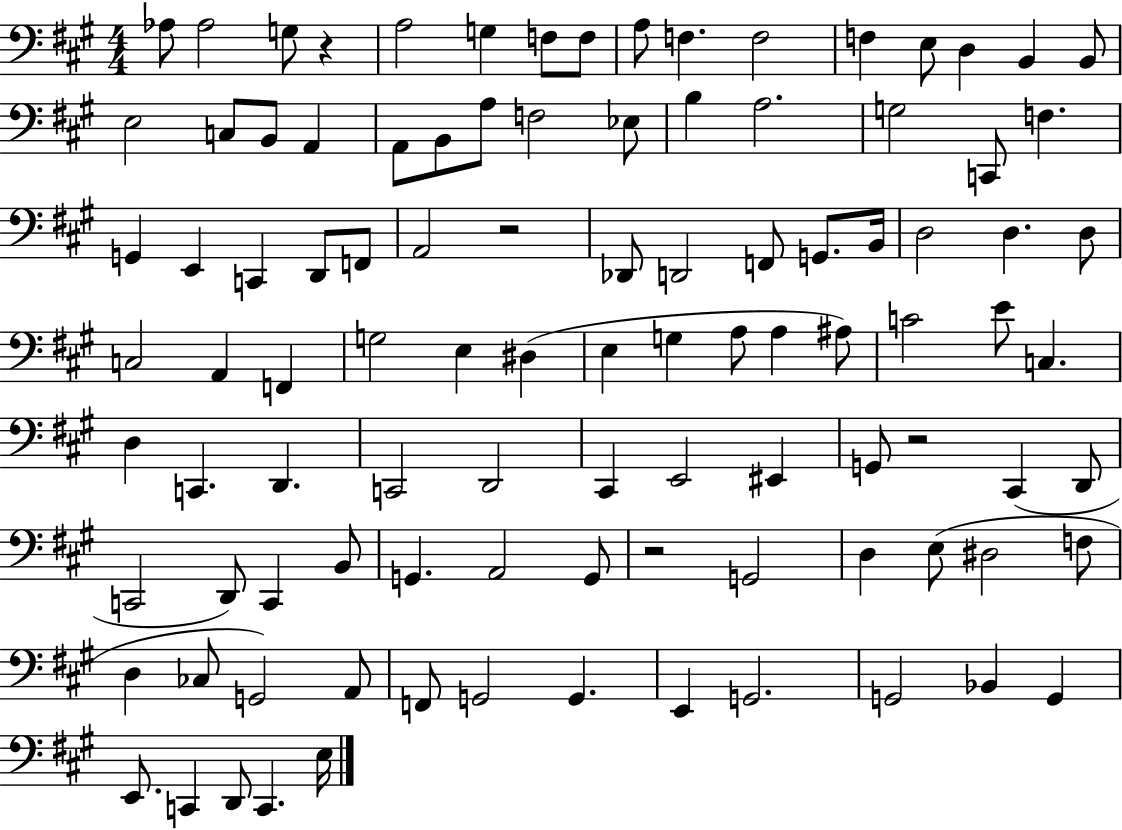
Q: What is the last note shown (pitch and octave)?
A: E3